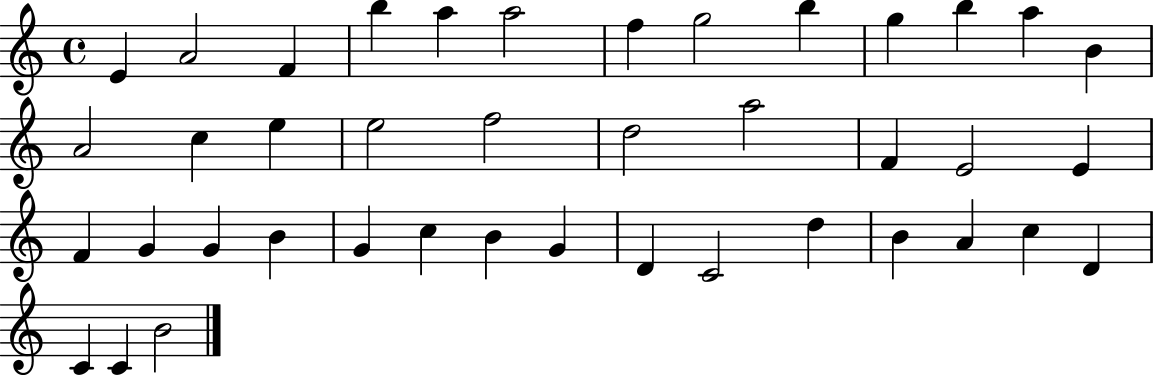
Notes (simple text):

E4/q A4/h F4/q B5/q A5/q A5/h F5/q G5/h B5/q G5/q B5/q A5/q B4/q A4/h C5/q E5/q E5/h F5/h D5/h A5/h F4/q E4/h E4/q F4/q G4/q G4/q B4/q G4/q C5/q B4/q G4/q D4/q C4/h D5/q B4/q A4/q C5/q D4/q C4/q C4/q B4/h